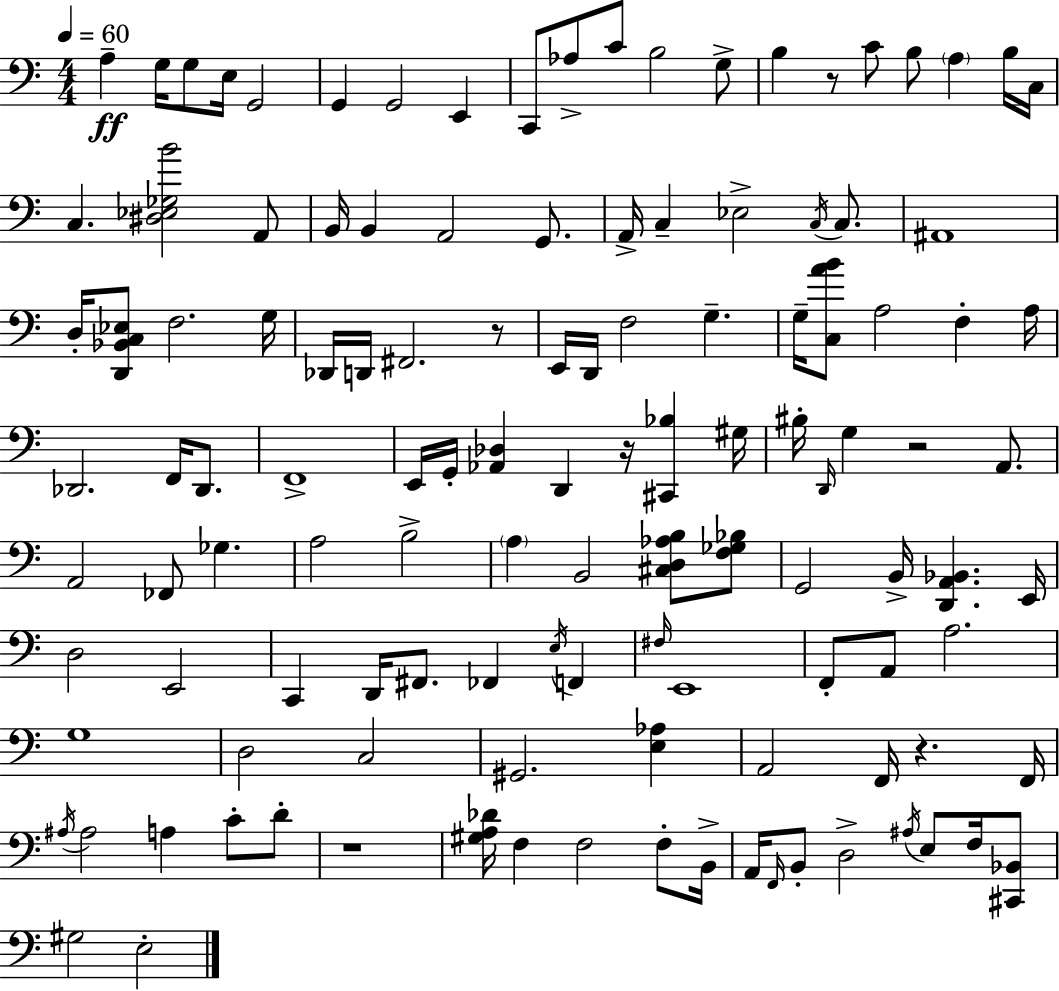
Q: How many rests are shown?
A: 6